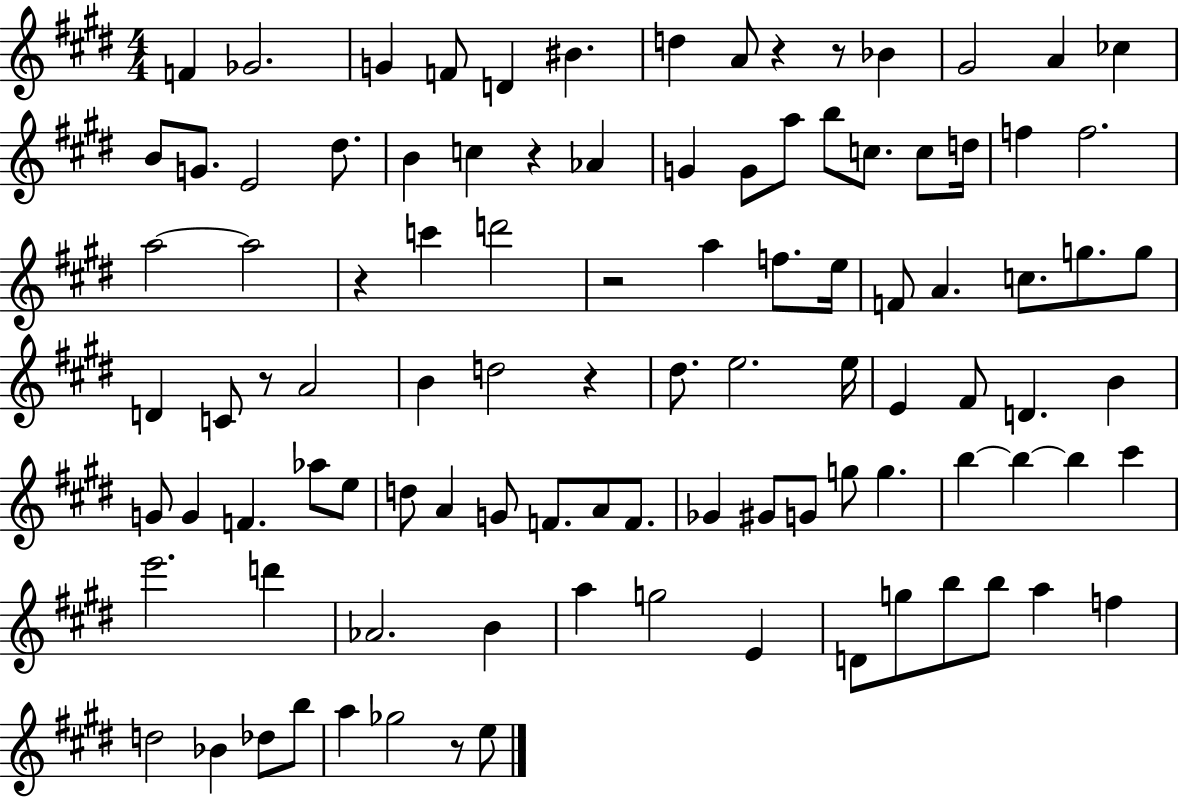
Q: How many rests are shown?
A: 8